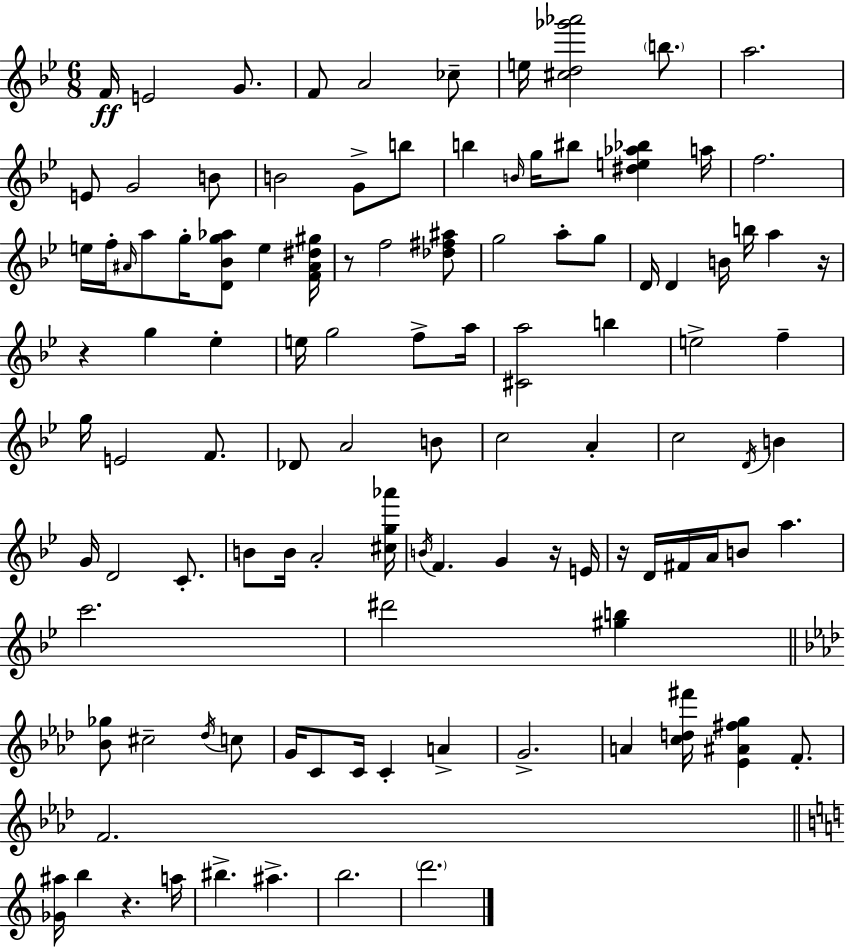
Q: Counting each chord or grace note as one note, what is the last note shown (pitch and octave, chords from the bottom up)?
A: D6